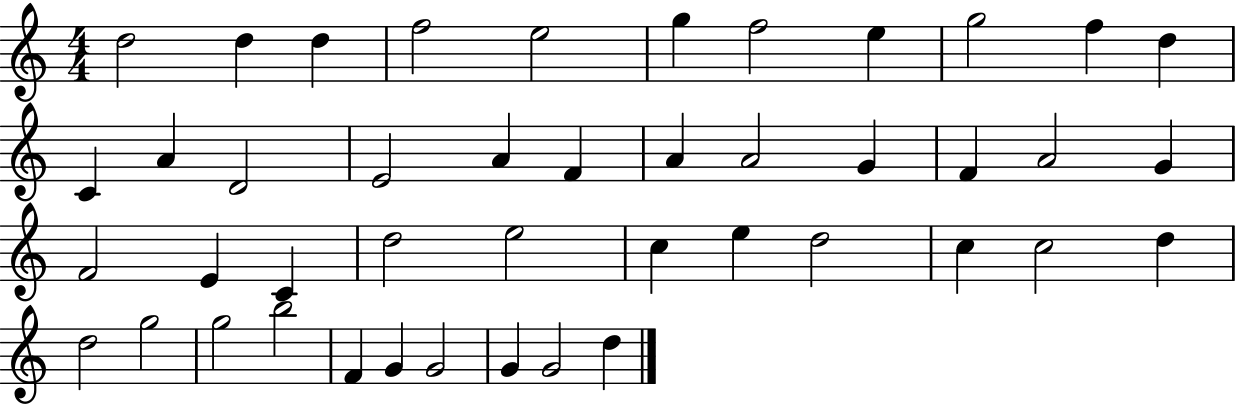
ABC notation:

X:1
T:
M:4/4
L:1/8
K:C
d4 d2 d2 | f4 e4 | g2 f4 e2 | g4 f2 d2 |
C2 A2 D4 | E4 A2 F2 | A2 A4 G2 | F2 A4 G2 |
F4 E2 C2 | d4 e4 | c2 e2 d4 | c2 c4 d2 |
d4 g4 | g4 b4 | F2 G2 G4 | G2 G4 d2 |]